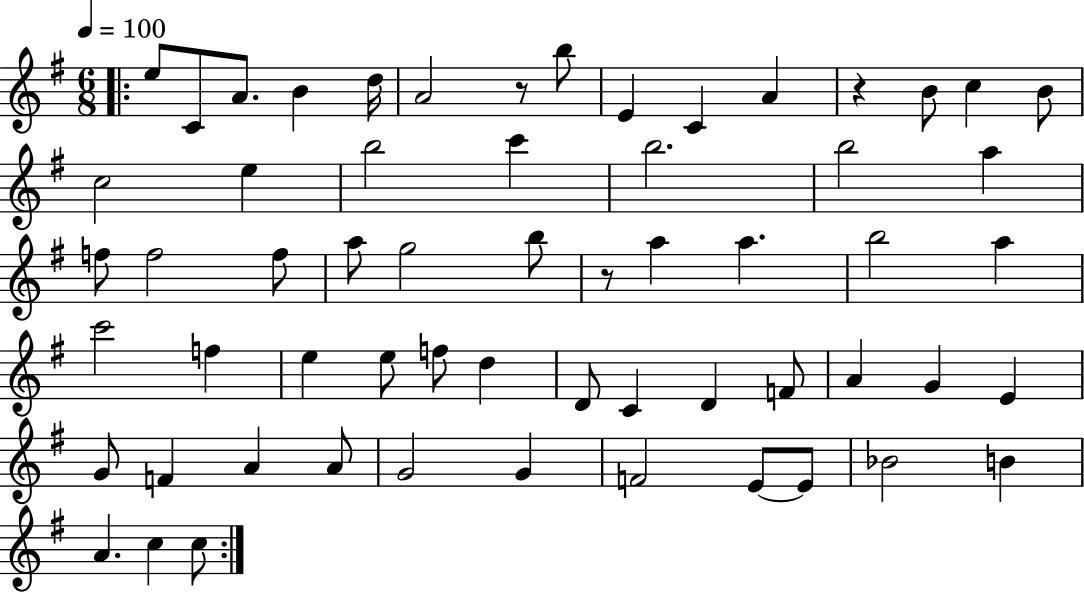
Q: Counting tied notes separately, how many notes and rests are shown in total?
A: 60